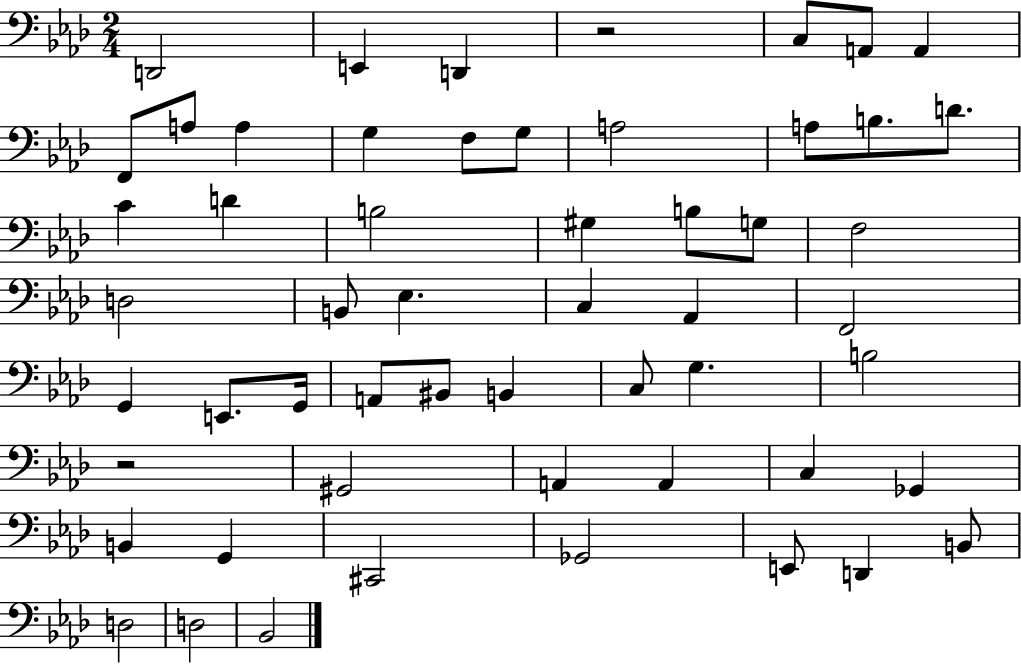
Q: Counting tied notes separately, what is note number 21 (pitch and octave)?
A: B3